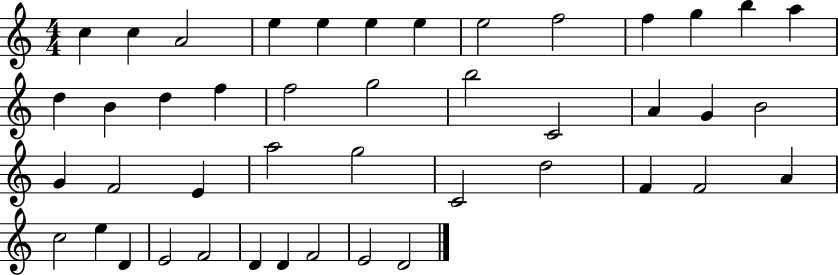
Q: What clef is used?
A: treble